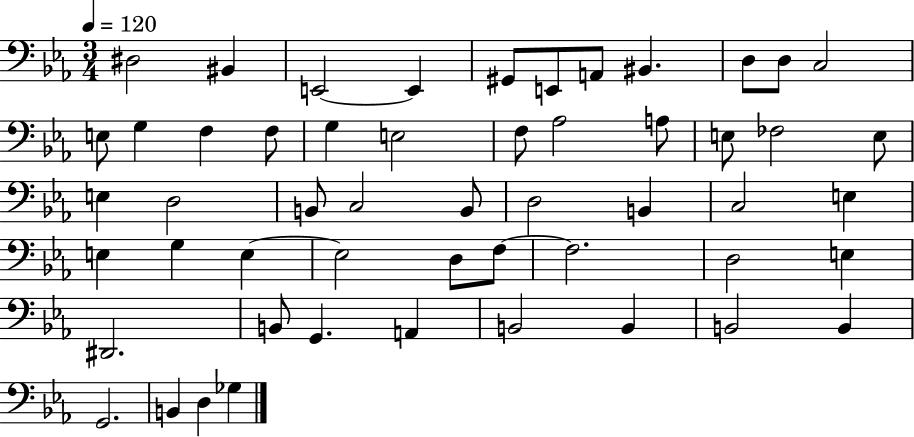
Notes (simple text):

D#3/h B#2/q E2/h E2/q G#2/e E2/e A2/e B#2/q. D3/e D3/e C3/h E3/e G3/q F3/q F3/e G3/q E3/h F3/e Ab3/h A3/e E3/e Fb3/h E3/e E3/q D3/h B2/e C3/h B2/e D3/h B2/q C3/h E3/q E3/q G3/q E3/q E3/h D3/e F3/e F3/h. D3/h E3/q D#2/h. B2/e G2/q. A2/q B2/h B2/q B2/h B2/q G2/h. B2/q D3/q Gb3/q